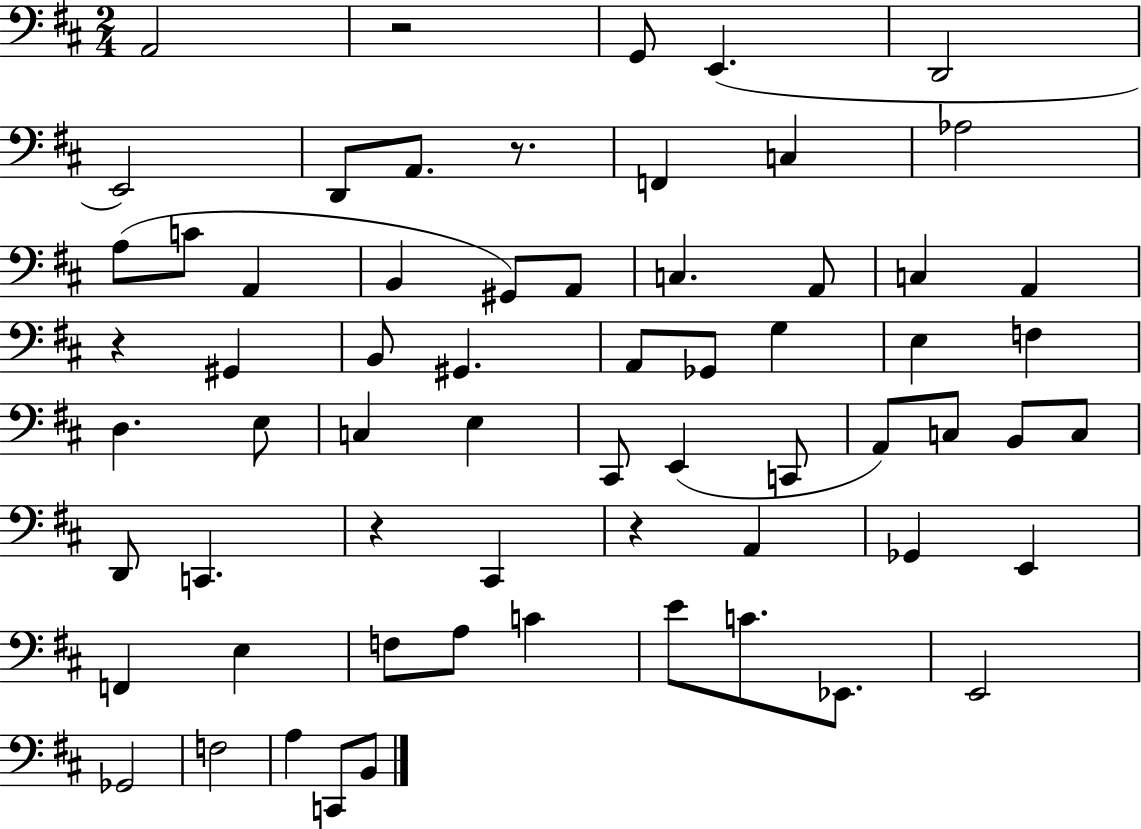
{
  \clef bass
  \numericTimeSignature
  \time 2/4
  \key d \major
  a,2 | r2 | g,8 e,4.( | d,2 | \break e,2) | d,8 a,8. r8. | f,4 c4 | aes2 | \break a8( c'8 a,4 | b,4 gis,8) a,8 | c4. a,8 | c4 a,4 | \break r4 gis,4 | b,8 gis,4. | a,8 ges,8 g4 | e4 f4 | \break d4. e8 | c4 e4 | cis,8 e,4( c,8 | a,8) c8 b,8 c8 | \break d,8 c,4. | r4 cis,4 | r4 a,4 | ges,4 e,4 | \break f,4 e4 | f8 a8 c'4 | e'8 c'8. ees,8. | e,2 | \break ges,2 | f2 | a4 c,8 b,8 | \bar "|."
}